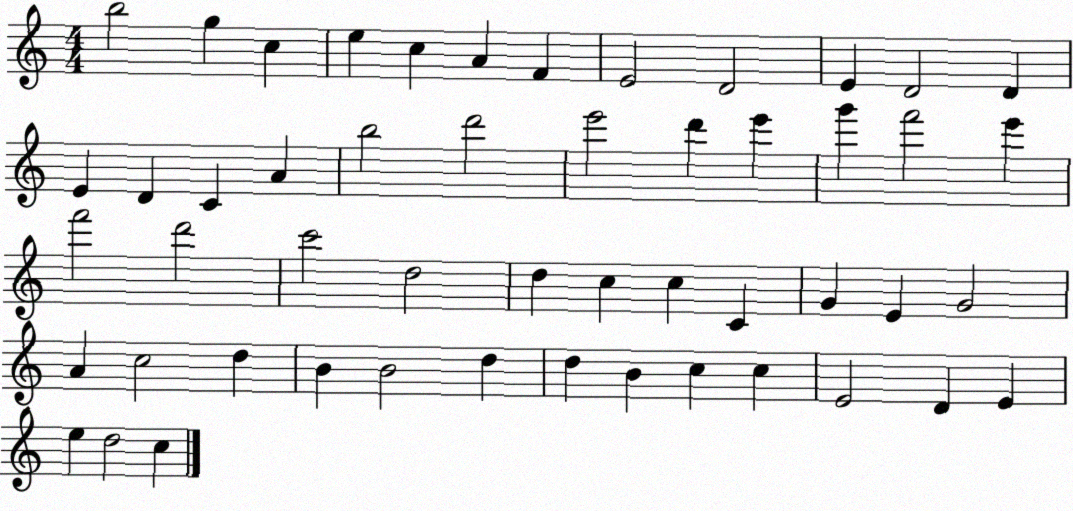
X:1
T:
M:4/4
L:1/8
K:C
b4 g2 c2 | e2 c2 A2 F2 | E4 D4 | E2 D4 D2 |
E2 D2 C2 A2 | b4 d'4 | e'4 d'2 e'2 | g'2 f'4 e'2 |
f'4 d'4 | c'4 d4 | d2 c2 c2 C2 | G2 E2 G4 |
A2 c4 d2 | B2 B4 d2 | d2 B2 c2 c2 | E4 D2 E2 |
e2 d4 c2 |]